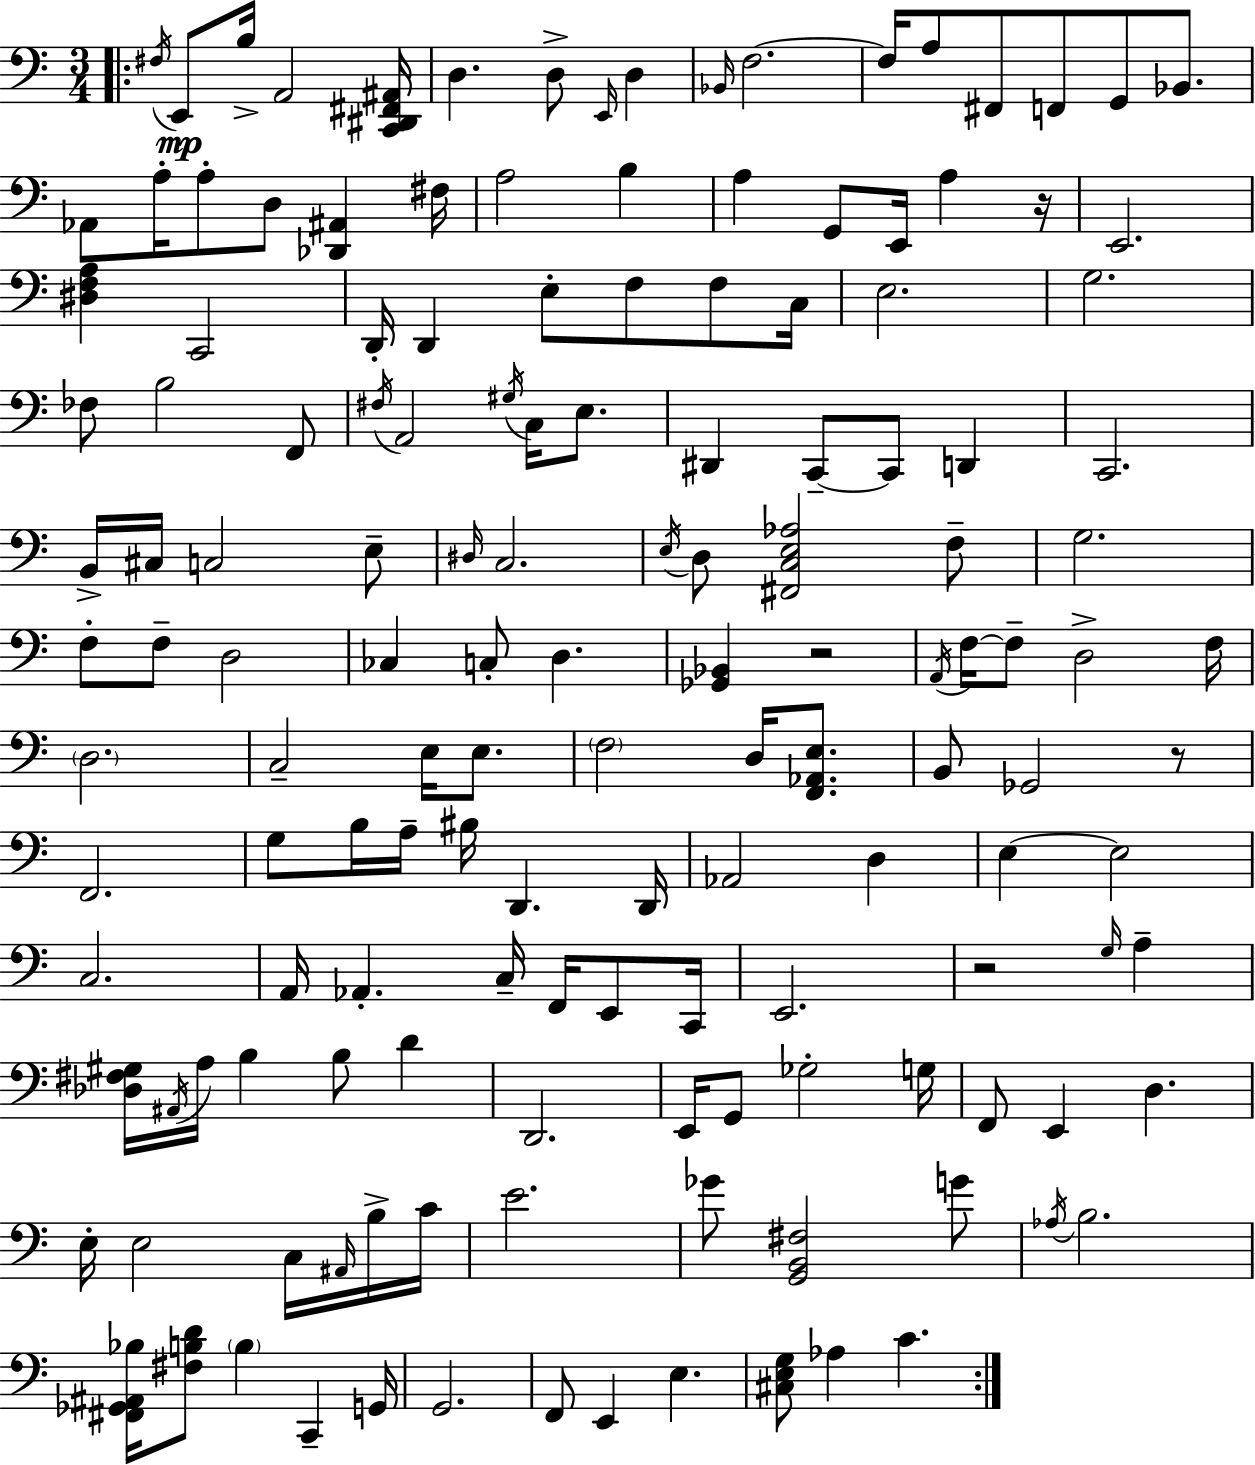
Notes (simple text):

{F#3/s} E2/e B3/s A2/h [C2,D#2,F#2,A#2]/s D3/q. D3/e {E2/s} D3/q {Bb2/s} F3/h. F3/s A3/e F#2/e F2/e G2/e Bb2/e. Ab2/e A3/s A3/e D3/e [Db2,A#2]/q F#3/s A3/h B3/q A3/q G2/e E2/s A3/q R/s E2/h. [D#3,F3,A3]/q C2/h D2/s D2/q E3/e F3/e F3/e C3/s E3/h. G3/h. Fb3/e B3/h F2/e {F#3/s} A2/h {G#3/s} C3/s E3/e. D#2/q C2/e C2/e D2/q C2/h. B2/s C#3/s C3/h E3/e {D#3/s} C3/h. {E3/s} D3/e [F#2,C3,E3,Ab3]/h F3/e G3/h. F3/e F3/e D3/h Cb3/q C3/e D3/q. [Gb2,Bb2]/q R/h {A2/s} F3/s F3/e D3/h F3/s D3/h. C3/h E3/s E3/e. F3/h D3/s [F2,Ab2,E3]/e. B2/e Gb2/h R/e F2/h. G3/e B3/s A3/s B#3/s D2/q. D2/s Ab2/h D3/q E3/q E3/h C3/h. A2/s Ab2/q. C3/s F2/s E2/e C2/s E2/h. R/h {G3/s} A3/q [Db3,F#3,G#3]/s {A#2/s} A3/s B3/q B3/e D4/q D2/h. E2/s G2/e Gb3/h G3/s F2/e E2/q D3/q. E3/s E3/h C3/s {A#2/s} B3/s C4/s E4/h. Gb4/e [G2,B2,F#3]/h G4/e {Ab3/s} B3/h. [F#2,Gb2,A#2,Bb3]/s [F#3,B3,D4]/e B3/q C2/q G2/s G2/h. F2/e E2/q E3/q. [C#3,E3,G3]/e Ab3/q C4/q.